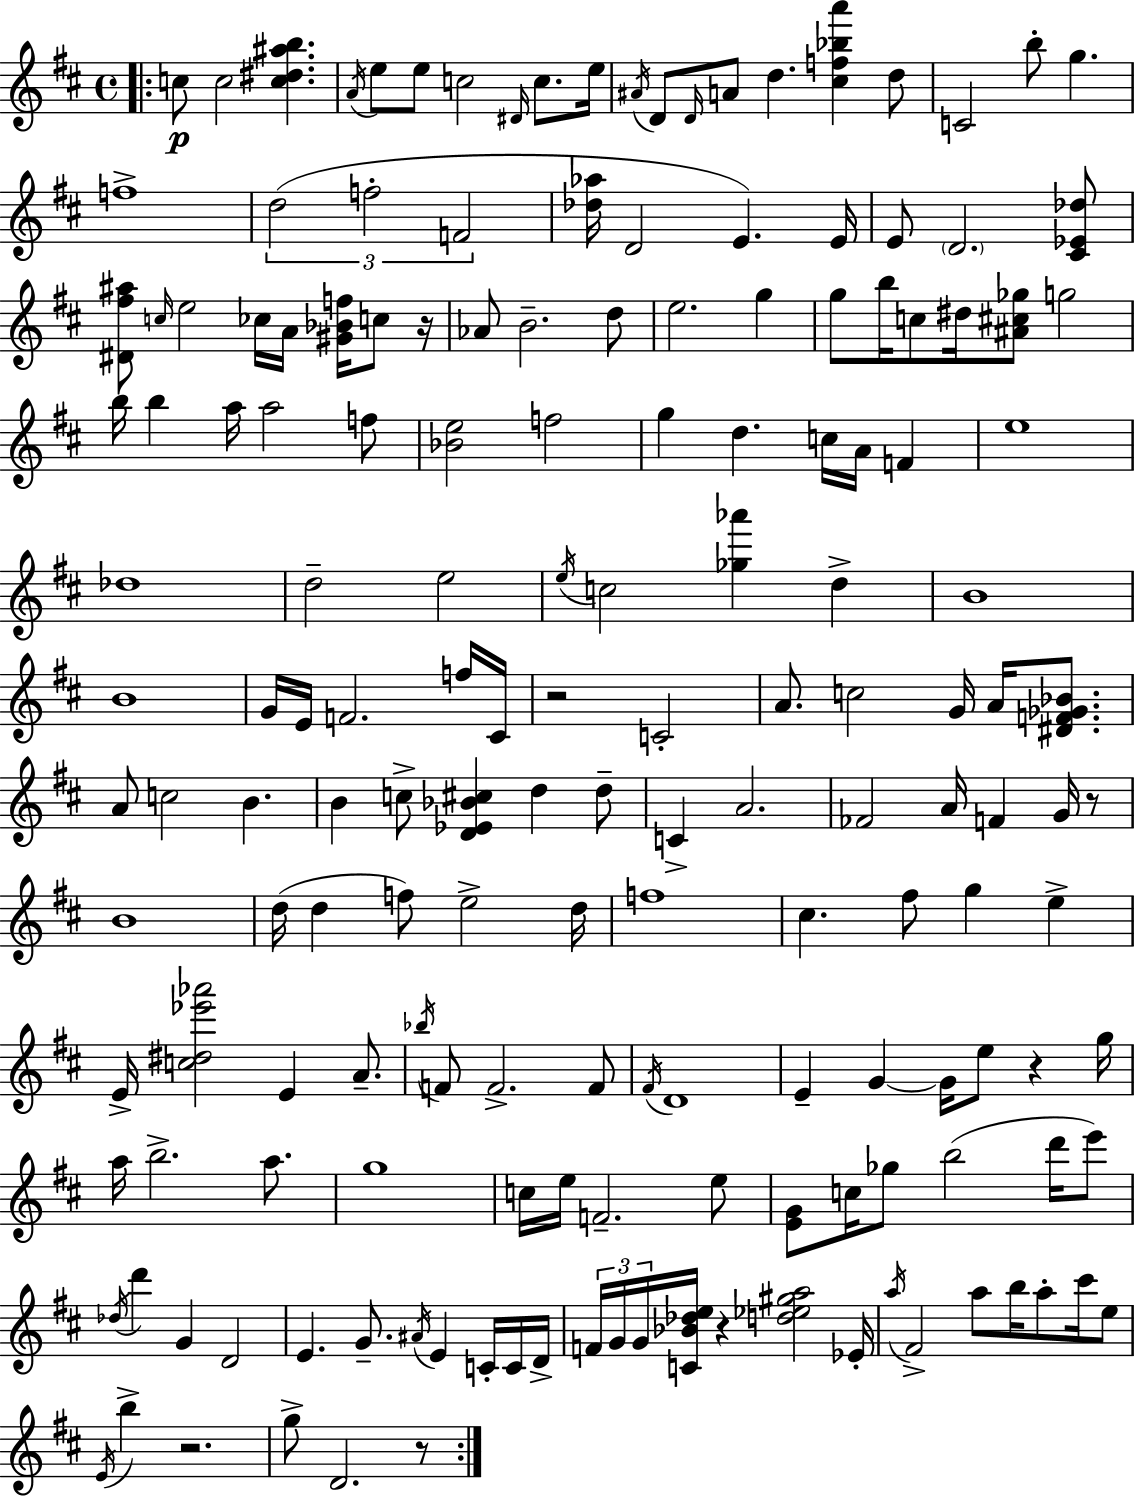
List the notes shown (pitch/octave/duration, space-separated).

C5/e C5/h [C5,D#5,A#5,B5]/q. {A4/s} E5/e E5/e C5/h {D#4/s} C5/e. E5/s {A#4/s} D4/e {D4/s} A4/e D5/q. [C#5,F5,Bb5,A6]/q D5/e C4/h B5/e G5/q. F5/w 3(D5/h F5/h F4/h) [Db5,Ab5]/s D4/h E4/q. E4/s E4/e D4/h. [C#4,Eb4,Db5]/e [D#4,F#5,A#5]/e {C5/s} E5/h Cb5/s A4/s [G#4,Bb4,F5]/s C5/e R/s Ab4/e B4/h. D5/e E5/h. G5/q G5/e B5/s C5/e D#5/s [A#4,C#5,Gb5]/e G5/h B5/s B5/q A5/s A5/h F5/e [Bb4,E5]/h F5/h G5/q D5/q. C5/s A4/s F4/q E5/w Db5/w D5/h E5/h {E5/s} C5/h [Gb5,Ab6]/q D5/q B4/w B4/w G4/s E4/s F4/h. F5/s C#4/s R/h C4/h A4/e. C5/h G4/s A4/s [D#4,F4,Gb4,Bb4]/e. A4/e C5/h B4/q. B4/q C5/e [D4,Eb4,Bb4,C#5]/q D5/q D5/e C4/q A4/h. Fb4/h A4/s F4/q G4/s R/e B4/w D5/s D5/q F5/e E5/h D5/s F5/w C#5/q. F#5/e G5/q E5/q E4/s [C5,D#5,Eb6,Ab6]/h E4/q A4/e. {Bb5/s} F4/e F4/h. F4/e {F#4/s} D4/w E4/q G4/q G4/s E5/e R/q G5/s A5/s B5/h. A5/e. G5/w C5/s E5/s F4/h. E5/e [E4,G4]/e C5/s Gb5/e B5/h D6/s E6/e {Db5/s} D6/q G4/q D4/h E4/q. G4/e. {A#4/s} E4/q C4/s C4/s D4/s 3(F4/s G4/s G4/s) [C4,Bb4,Db5,E5]/s R/q [D5,Eb5,G#5,A5]/h Eb4/s {A5/s} F#4/h A5/e B5/s A5/e C#6/s E5/e {E4/s} B5/q R/h. G5/e D4/h. R/e